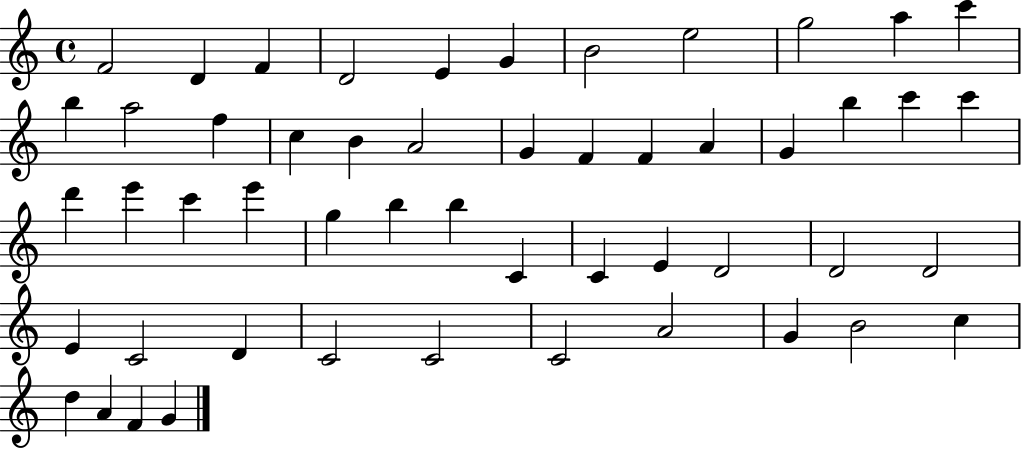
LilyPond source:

{
  \clef treble
  \time 4/4
  \defaultTimeSignature
  \key c \major
  f'2 d'4 f'4 | d'2 e'4 g'4 | b'2 e''2 | g''2 a''4 c'''4 | \break b''4 a''2 f''4 | c''4 b'4 a'2 | g'4 f'4 f'4 a'4 | g'4 b''4 c'''4 c'''4 | \break d'''4 e'''4 c'''4 e'''4 | g''4 b''4 b''4 c'4 | c'4 e'4 d'2 | d'2 d'2 | \break e'4 c'2 d'4 | c'2 c'2 | c'2 a'2 | g'4 b'2 c''4 | \break d''4 a'4 f'4 g'4 | \bar "|."
}